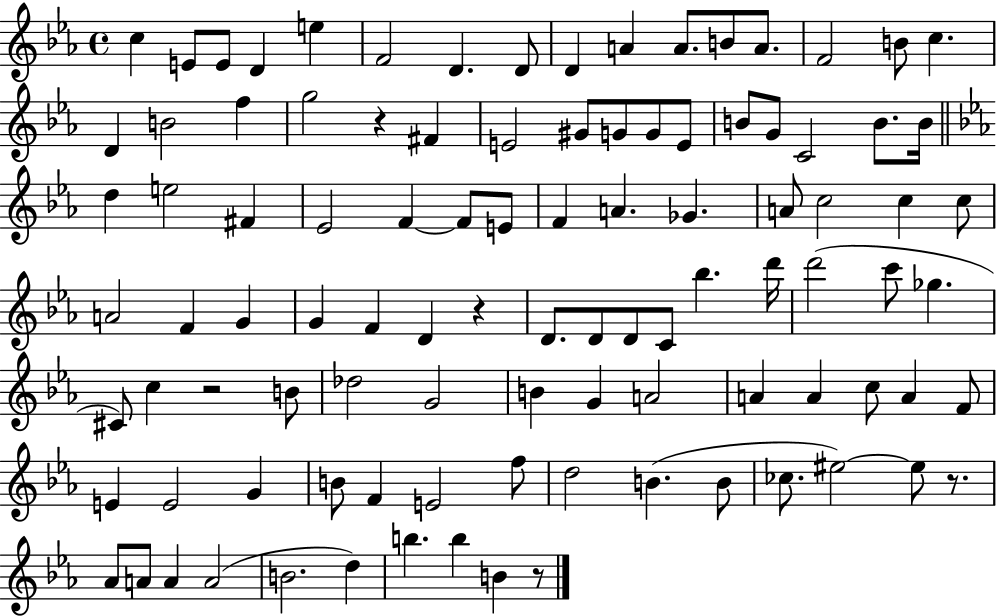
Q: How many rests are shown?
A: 5